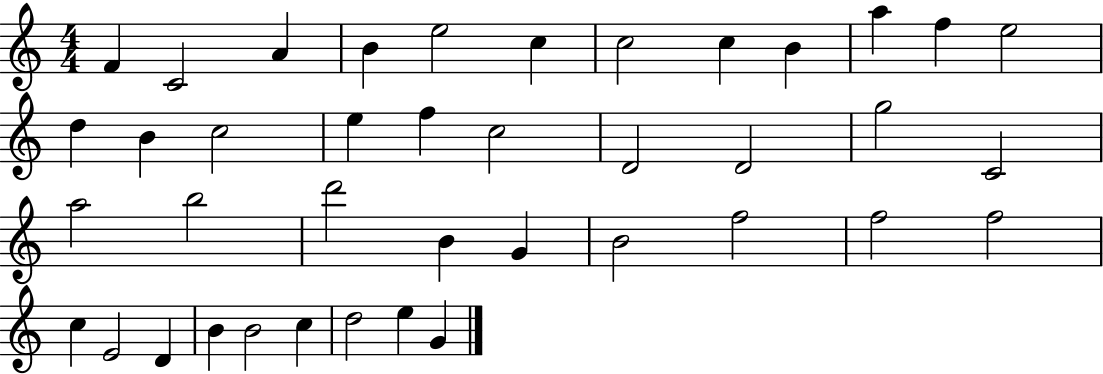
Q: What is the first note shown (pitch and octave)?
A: F4